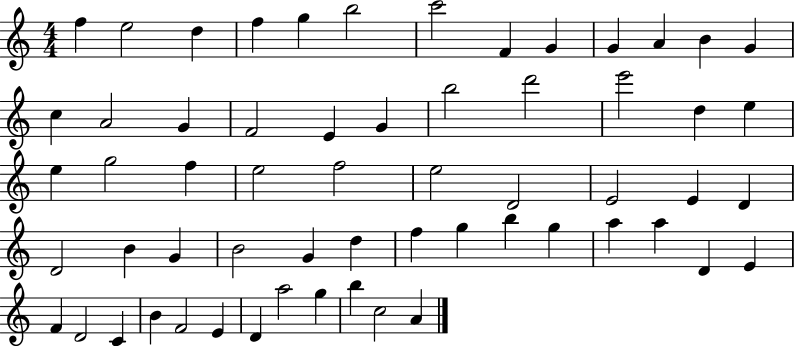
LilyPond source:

{
  \clef treble
  \numericTimeSignature
  \time 4/4
  \key c \major
  f''4 e''2 d''4 | f''4 g''4 b''2 | c'''2 f'4 g'4 | g'4 a'4 b'4 g'4 | \break c''4 a'2 g'4 | f'2 e'4 g'4 | b''2 d'''2 | e'''2 d''4 e''4 | \break e''4 g''2 f''4 | e''2 f''2 | e''2 d'2 | e'2 e'4 d'4 | \break d'2 b'4 g'4 | b'2 g'4 d''4 | f''4 g''4 b''4 g''4 | a''4 a''4 d'4 e'4 | \break f'4 d'2 c'4 | b'4 f'2 e'4 | d'4 a''2 g''4 | b''4 c''2 a'4 | \break \bar "|."
}